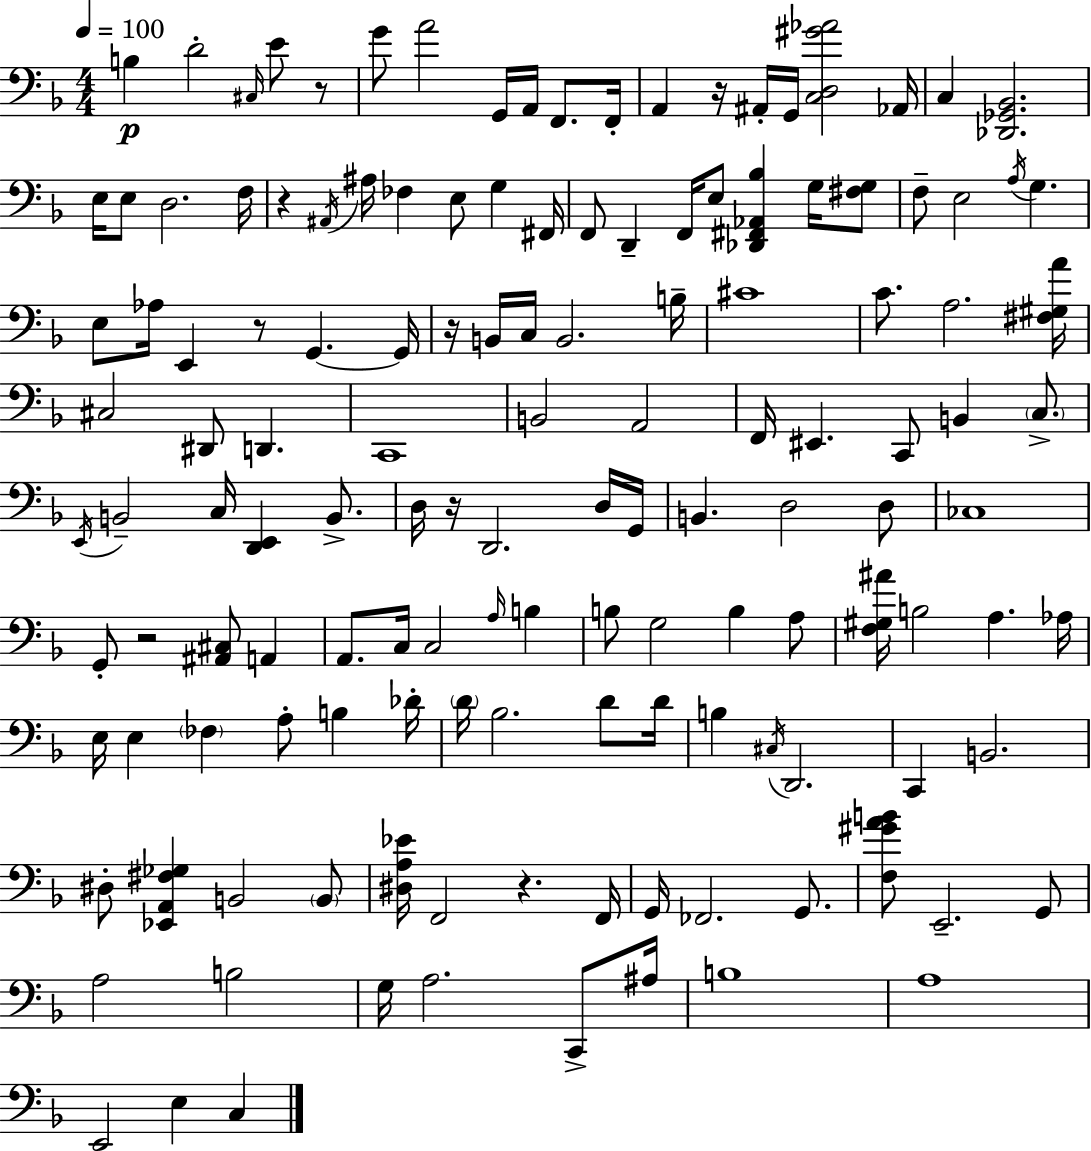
B3/q D4/h {C#3/s} E4/e R/e G4/e A4/h G2/s A2/s F2/e. F2/s A2/q R/s A#2/s G2/s [C3,D3,G#4,Ab4]/h Ab2/s C3/q [Db2,Gb2,Bb2]/h. E3/s E3/e D3/h. F3/s R/q {A#2/s} A#3/s Fb3/q E3/e G3/q F#2/s F2/e D2/q F2/s E3/e [Db2,F#2,Ab2,Bb3]/q G3/s [F#3,G3]/e F3/e E3/h {A3/s} G3/q. E3/e Ab3/s E2/q R/e G2/q. G2/s R/s B2/s C3/s B2/h. B3/s C#4/w C4/e. A3/h. [F#3,G#3,A4]/s C#3/h D#2/e D2/q. C2/w B2/h A2/h F2/s E#2/q. C2/e B2/q C3/e. {E2/s} B2/h C3/s [D2,E2]/q B2/e. D3/s R/s D2/h. D3/s G2/s B2/q. D3/h D3/e Cb3/w G2/e R/h [A#2,C#3]/e A2/q A2/e. C3/s C3/h {A3/s} B3/q B3/e G3/h B3/q A3/e [F3,G#3,A#4]/s B3/h A3/q. Ab3/s E3/s E3/q Fb3/q A3/e B3/q Db4/s D4/s Bb3/h. D4/e D4/s B3/q {C#3/s} D2/h. C2/q B2/h. D#3/e [Eb2,A2,F#3,Gb3]/q B2/h B2/e [D#3,A3,Eb4]/s F2/h R/q. F2/s G2/s Fb2/h. G2/e. [F3,G#4,A4,B4]/e E2/h. G2/e A3/h B3/h G3/s A3/h. C2/e A#3/s B3/w A3/w E2/h E3/q C3/q